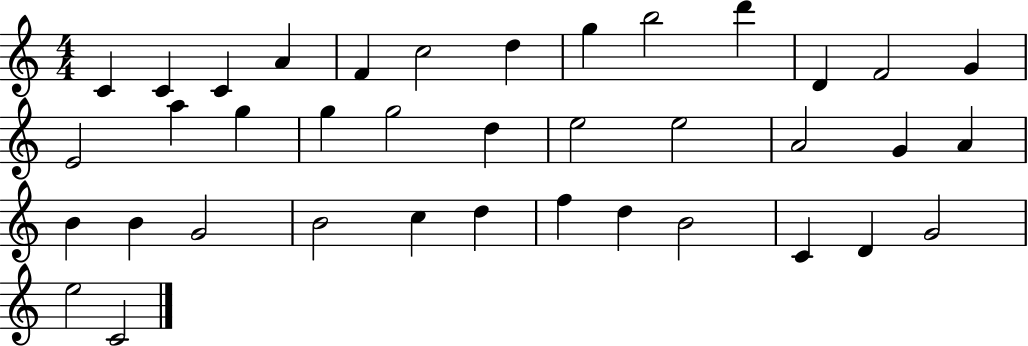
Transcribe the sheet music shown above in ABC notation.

X:1
T:
M:4/4
L:1/8
K:C
C2 C2 C2 A2 | F2 c4 d2 | g2 b4 d'2 | D2 F4 G2 |
E4 a2 g2 | g2 g4 d2 | e4 e4 | A4 G2 A2 |
B2 B2 G4 | B4 c2 d2 | f2 d2 B4 | C2 D2 G4 |
e4 C4 |]